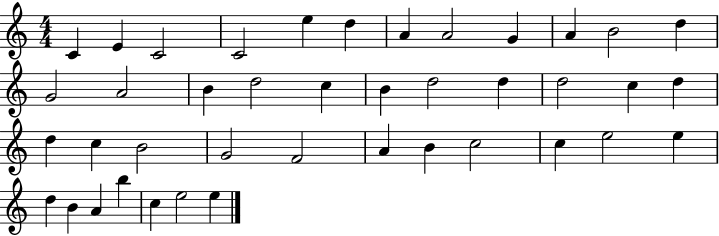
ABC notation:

X:1
T:
M:4/4
L:1/8
K:C
C2 E2 C4 | C4 e2 d2 | A2 A4 G2 | A2 B4 d2 |
G4 A4 | B2 d4 c2 | B2 d4 d2 | d4 c2 d2 |
d2 c2 B4 | G4 F4 | A2 B2 c4 | c2 e4 e2 |
d2 B2 A2 b2 | c2 e4 e2 |]